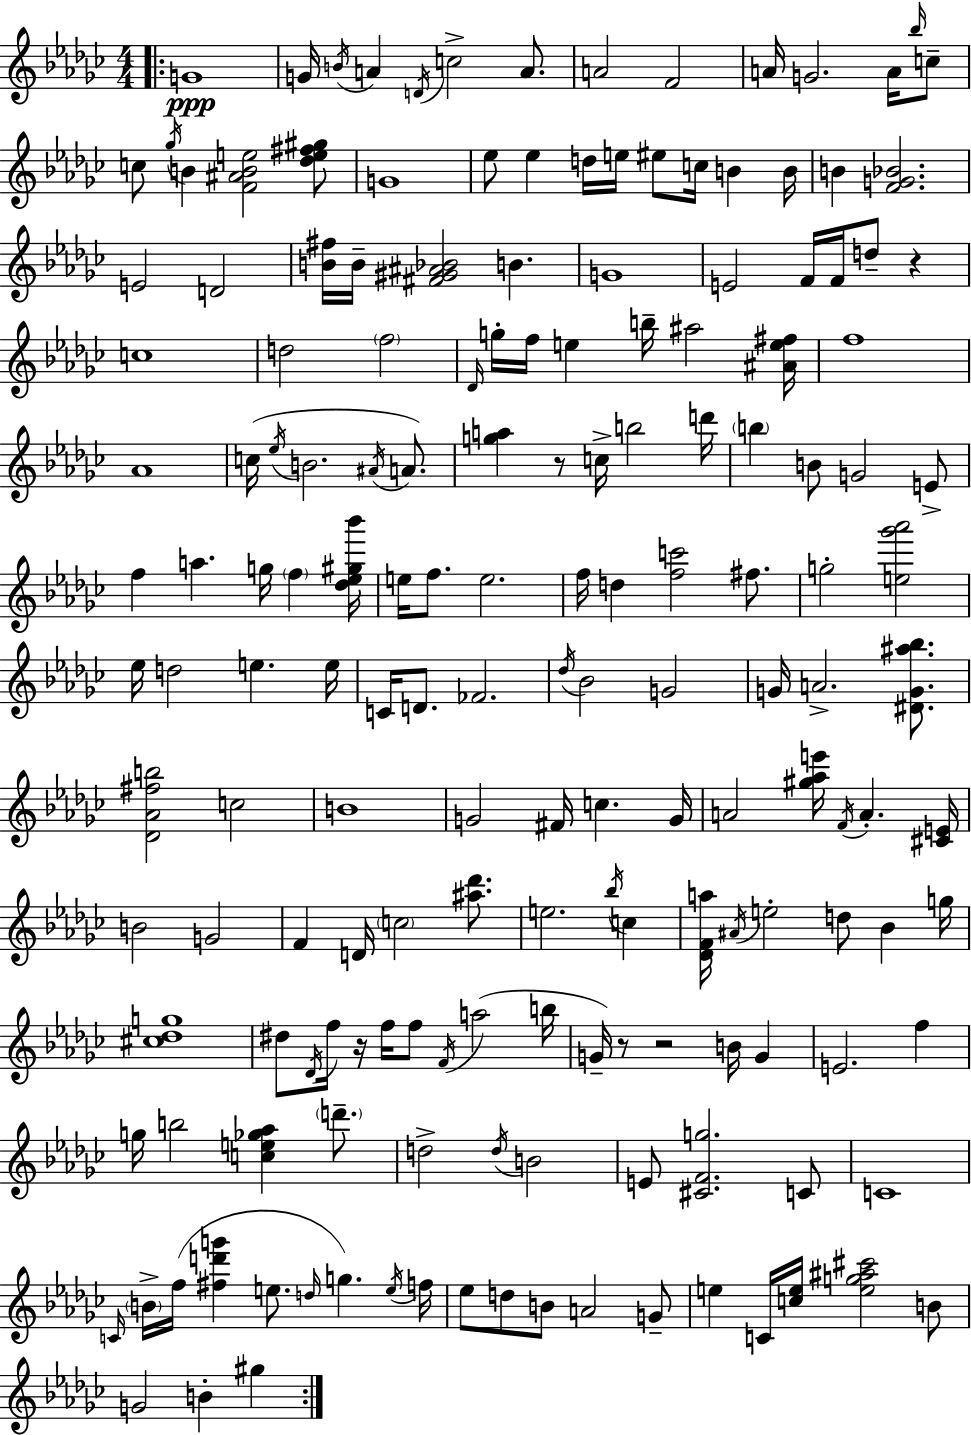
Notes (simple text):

G4/w G4/s {B4/s} A4/q {D4/s} C5/h A4/e. A4/h F4/h A4/s G4/h. A4/s {Bb5/s} C5/e C5/e {Gb5/s} B4/q [F4,A#4,B4,E5]/h [Db5,E5,F#5,G#5]/e G4/w Eb5/e Eb5/q D5/s E5/s E#5/e C5/s B4/q B4/s B4/q [F4,G4,Bb4]/h. E4/h D4/h [B4,F#5]/s B4/s [F#4,G#4,A#4,Bb4]/h B4/q. G4/w E4/h F4/s F4/s D5/e R/q C5/w D5/h F5/h {Db4/s} G5/s F5/s E5/q B5/s A#5/h [A#4,E5,F#5]/s F5/w Ab4/w C5/s {Eb5/s} B4/h. {A#4/s} A4/e. [G5,A5]/q R/e C5/s B5/h D6/s B5/q B4/e G4/h E4/e F5/q A5/q. G5/s F5/q [Db5,Eb5,G#5,Bb6]/s E5/s F5/e. E5/h. F5/s D5/q [F5,C6]/h F#5/e. G5/h [E5,Gb6,Ab6]/h Eb5/s D5/h E5/q. E5/s C4/s D4/e. Fb4/h. {Db5/s} Bb4/h G4/h G4/s A4/h. [D#4,G4,A#5,Bb5]/e. [Db4,Ab4,F#5,B5]/h C5/h B4/w G4/h F#4/s C5/q. G4/s A4/h [G#5,Ab5,E6]/s {F4/s} A4/q. [C#4,E4]/s B4/h G4/h F4/q D4/s C5/h [A#5,Db6]/e. E5/h. {Bb5/s} C5/q [Db4,F4,A5]/s {A#4/s} E5/h D5/e Bb4/q G5/s [C#5,Db5,G5]/w D#5/e {Db4/s} F5/s R/s F5/s F5/e {F4/s} A5/h B5/s G4/s R/e R/h B4/s G4/q E4/h. F5/q G5/s B5/h [C5,E5,Gb5,Ab5]/q D6/e. D5/h {D5/s} B4/h E4/e [C#4,F4,G5]/h. C4/e C4/w {C4/s} B4/s F5/s [F#5,D6,G6]/q E5/e. {D5/s} G5/q. {E5/s} F5/s Eb5/e D5/e B4/e A4/h G4/e E5/q C4/s [C5,E5]/s [E5,G5,A#5,C#6]/h B4/e G4/h B4/q G#5/q